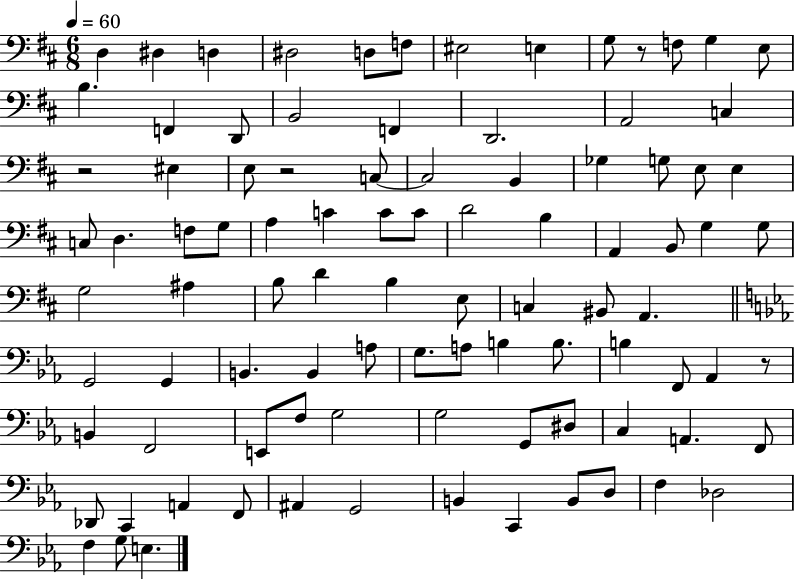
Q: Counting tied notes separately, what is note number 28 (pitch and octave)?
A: E3